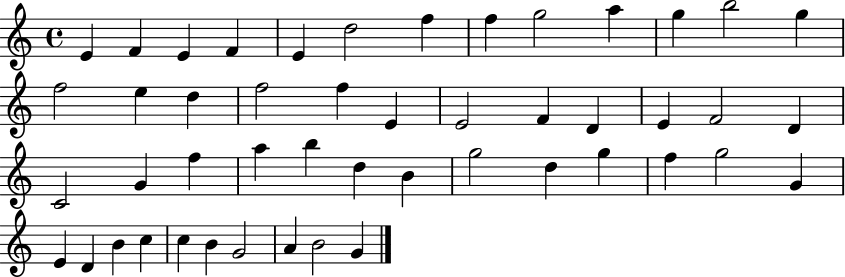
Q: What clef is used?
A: treble